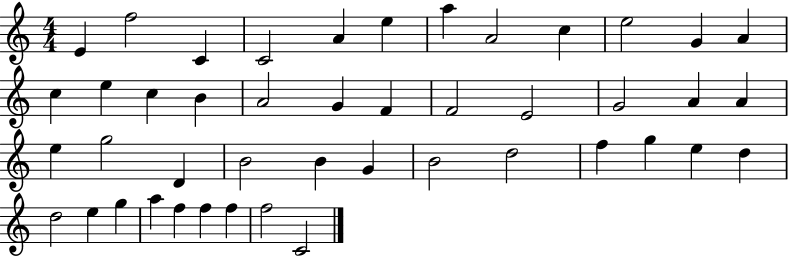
{
  \clef treble
  \numericTimeSignature
  \time 4/4
  \key c \major
  e'4 f''2 c'4 | c'2 a'4 e''4 | a''4 a'2 c''4 | e''2 g'4 a'4 | \break c''4 e''4 c''4 b'4 | a'2 g'4 f'4 | f'2 e'2 | g'2 a'4 a'4 | \break e''4 g''2 d'4 | b'2 b'4 g'4 | b'2 d''2 | f''4 g''4 e''4 d''4 | \break d''2 e''4 g''4 | a''4 f''4 f''4 f''4 | f''2 c'2 | \bar "|."
}